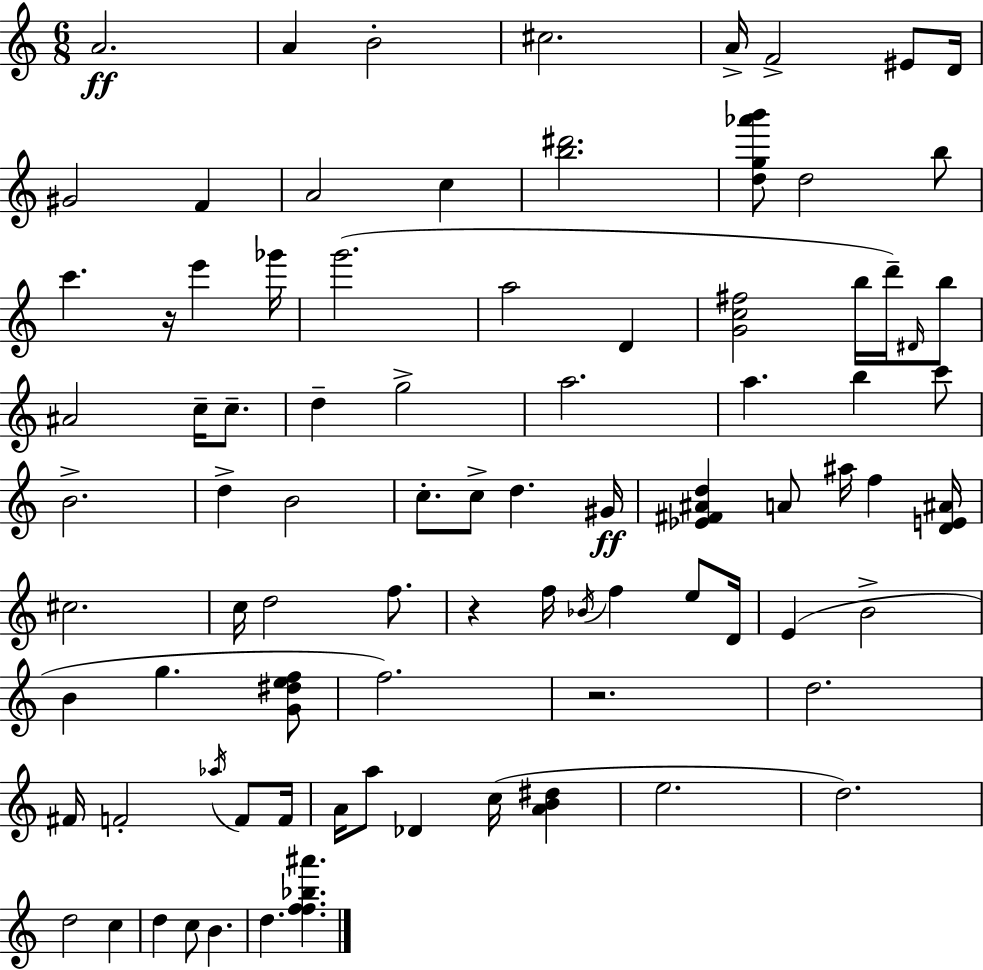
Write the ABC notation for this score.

X:1
T:
M:6/8
L:1/8
K:Am
!ff!A6 | A2 .B4 | ^c6 | !accent!A/2 !accent!F4 ^E D/2 |
^G4 F2 | A4 c2 | [b^d']6 | [dg_a'b'] d4 b |
c'3 z/2 e'2 _g'/2 | (g'6 | a4 D2 | [Gc^f]4 b/2 !tenuto!d'/2) {^D/2} b |
^A4 !tenuto!c/2 !tenuto!c3/2 | !tenuto!d2 !accent!g4 | a6 | a3 b2 c' |
!accent!B6 | !accent!d2 B4 | .c3/2 !accent!c d3 !ff!^G/2 | [_E^F^Ad]2 =A ^a/2 =f2 [D=E^A]/2 |
^c6 | c/2 d4 f3/2 | z2 f/2 {/_B/2} f2 e D/2 | (E2 !accent!B4 |
B2 g3 [G^def] | f6) | z6 | d6 |
^F/2 .=F4 {/_a/2} =F =F/2 | A/2 a _D2 (c/2 [AB^d]2 | e6 | d6) |
d4 c2 | d2 c B3 | d3 [ff_b^a']3 |]